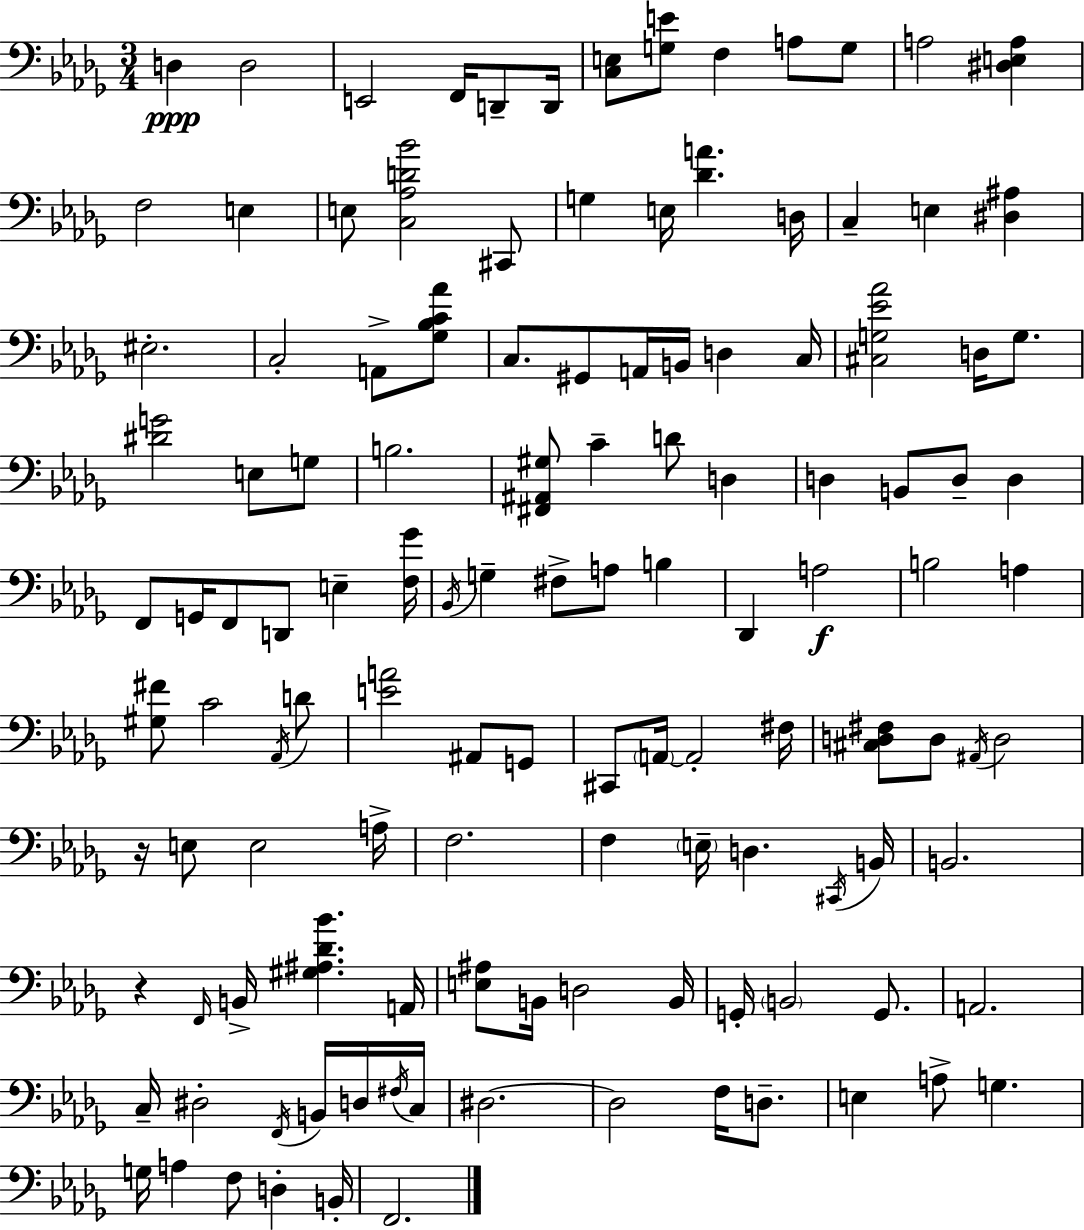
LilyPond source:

{
  \clef bass
  \numericTimeSignature
  \time 3/4
  \key bes \minor
  d4\ppp d2 | e,2 f,16 d,8-- d,16 | <c e>8 <g e'>8 f4 a8 g8 | a2 <dis e a>4 | \break f2 e4 | e8 <c aes d' bes'>2 cis,8 | g4 e16 <des' a'>4. d16 | c4-- e4 <dis ais>4 | \break eis2.-. | c2-. a,8-> <ges bes c' aes'>8 | c8. gis,8 a,16 b,16 d4 c16 | <cis g ees' aes'>2 d16 g8. | \break <dis' g'>2 e8 g8 | b2. | <fis, ais, gis>8 c'4-- d'8 d4 | d4 b,8 d8-- d4 | \break f,8 g,16 f,8 d,8 e4-- <f ges'>16 | \acciaccatura { bes,16 } g4-- fis8-> a8 b4 | des,4 a2\f | b2 a4 | \break <gis fis'>8 c'2 \acciaccatura { aes,16 } d'8 | <e' a'>2 ais,8 g,8 | cis,8 \parenthesize a,16~ a,2-. fis16 | <cis d fis>8 d8 \acciaccatura { ais,16 } d2 | \break r16 e8 e2 a16-> | f2. | f4 \parenthesize e16-- d4. \acciaccatura { cis,16 } b,16 | b,2. | \break r4 \grace { f,16 } b,16-> <gis ais des' bes'>4. a,16 | <e ais>8 b,16 d2 b,16 | g,16-. \parenthesize b,2 g,8. | a,2. | \break c16-- dis2-. \acciaccatura { f,16 } b,16 d16 \acciaccatura { fis16 } c16 | dis2.~ | dis2 f16 d8.-- | e4 a8-> g4. | \break g16 a4 f8 d4-. b,16-. | f,2. | \bar "|."
}